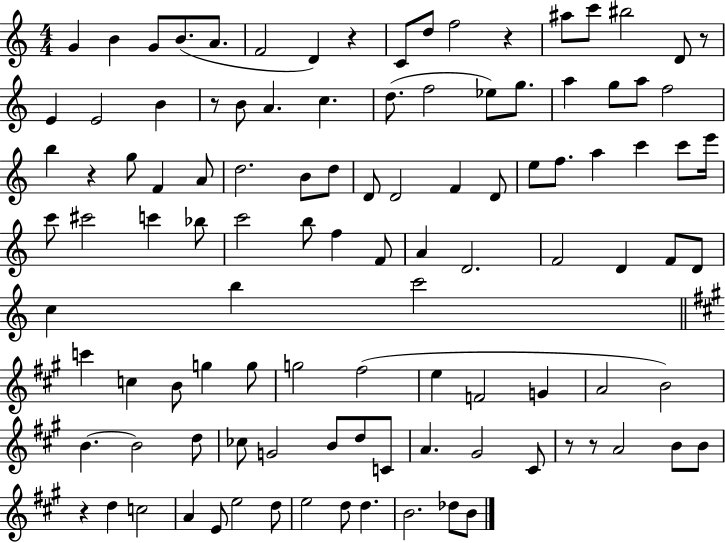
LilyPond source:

{
  \clef treble
  \numericTimeSignature
  \time 4/4
  \key c \major
  g'4 b'4 g'8 b'8.( a'8. | f'2 d'4) r4 | c'8 d''8 f''2 r4 | ais''8 c'''8 bis''2 d'8 r8 | \break e'4 e'2 b'4 | r8 b'8 a'4. c''4. | d''8.( f''2 ees''8) g''8. | a''4 g''8 a''8 f''2 | \break b''4 r4 g''8 f'4 a'8 | d''2. b'8 d''8 | d'8 d'2 f'4 d'8 | e''8 f''8. a''4 c'''4 c'''8 e'''16 | \break c'''8 cis'''2 c'''4 bes''8 | c'''2 b''8 f''4 f'8 | a'4 d'2. | f'2 d'4 f'8 d'8 | \break c''4 b''4 c'''2 | \bar "||" \break \key a \major c'''4 c''4 b'8 g''4 g''8 | g''2 fis''2( | e''4 f'2 g'4 | a'2 b'2) | \break b'4.~ b'2 d''8 | ces''8 g'2 b'8 d''8 c'8 | a'4. gis'2 cis'8 | r8 r8 a'2 b'8 b'8 | \break r4 d''4 c''2 | a'4 e'8 e''2 d''8 | e''2 d''8 d''4. | b'2. des''8 b'8 | \break \bar "|."
}